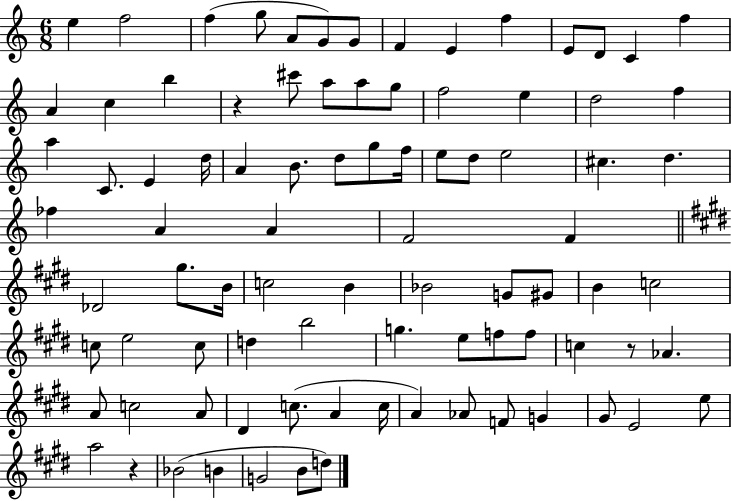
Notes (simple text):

E5/q F5/h F5/q G5/e A4/e G4/e G4/e F4/q E4/q F5/q E4/e D4/e C4/q F5/q A4/q C5/q B5/q R/q C#6/e A5/e A5/e G5/e F5/h E5/q D5/h F5/q A5/q C4/e. E4/q D5/s A4/q B4/e. D5/e G5/e F5/s E5/e D5/e E5/h C#5/q. D5/q. Fb5/q A4/q A4/q F4/h F4/q Db4/h G#5/e. B4/s C5/h B4/q Bb4/h G4/e G#4/e B4/q C5/h C5/e E5/h C5/e D5/q B5/h G5/q. E5/e F5/e F5/e C5/q R/e Ab4/q. A4/e C5/h A4/e D#4/q C5/e. A4/q C5/s A4/q Ab4/e F4/e G4/q G#4/e E4/h E5/e A5/h R/q Bb4/h B4/q G4/h B4/e D5/e